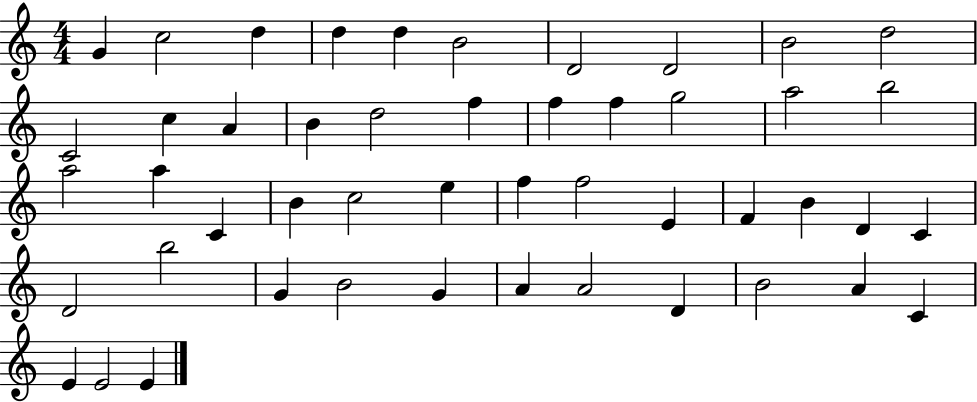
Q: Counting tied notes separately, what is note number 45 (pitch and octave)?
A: C4